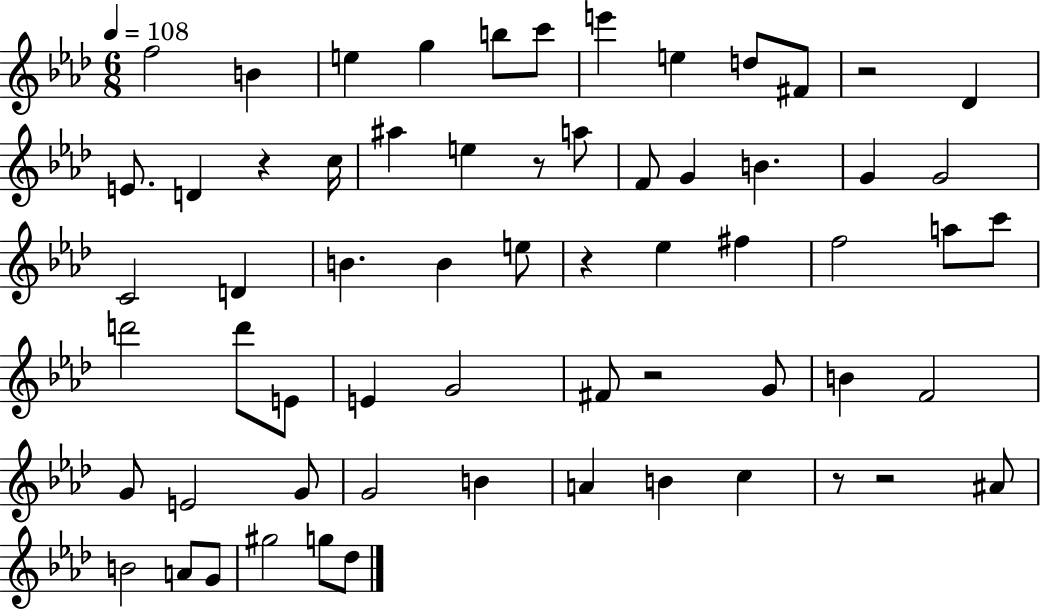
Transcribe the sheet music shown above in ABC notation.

X:1
T:
M:6/8
L:1/8
Q:1/4=108
K:Ab
f4 =B2 | =e2 g2 =b c' | =e'2 =e2 =d ^F | z4 D2 |
=E3/2 =D2 z2 c/2 | ^a2 =e2 z =a | F G2 =B3 | G2 G4 |
C4 =D2 | =B3 =B2 =e | z2 e2 ^f2 | f4 =a c' |
=d'4 =d' =E | =E2 G4 | ^F z4 G | =B2 F4 |
G =E4 G | G4 =B2 | =A2 =B2 c2 | z z4 ^A |
=B4 =A G | ^g4 =g d |]